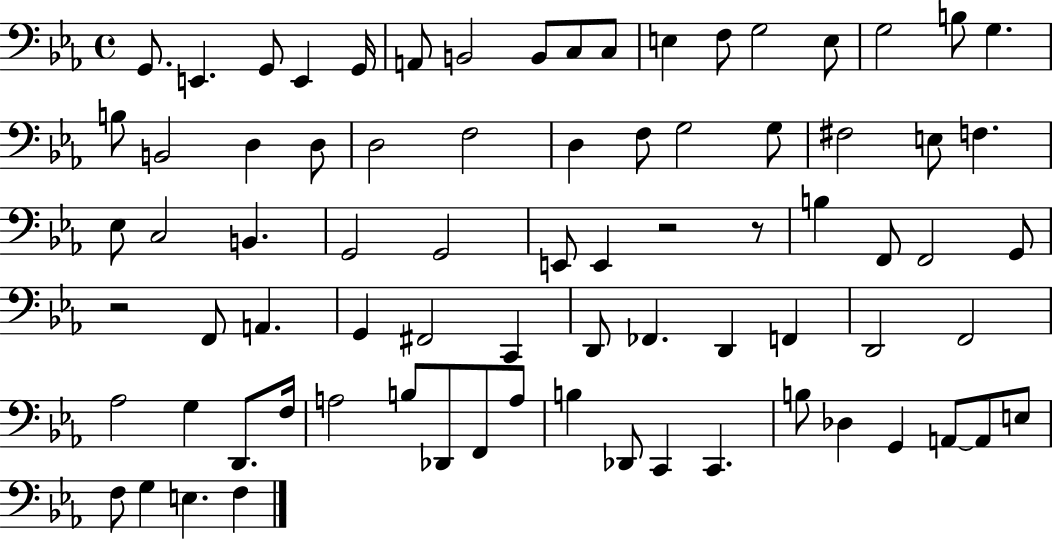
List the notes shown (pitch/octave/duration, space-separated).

G2/e. E2/q. G2/e E2/q G2/s A2/e B2/h B2/e C3/e C3/e E3/q F3/e G3/h E3/e G3/h B3/e G3/q. B3/e B2/h D3/q D3/e D3/h F3/h D3/q F3/e G3/h G3/e F#3/h E3/e F3/q. Eb3/e C3/h B2/q. G2/h G2/h E2/e E2/q R/h R/e B3/q F2/e F2/h G2/e R/h F2/e A2/q. G2/q F#2/h C2/q D2/e Fb2/q. D2/q F2/q D2/h F2/h Ab3/h G3/q D2/e. F3/s A3/h B3/e Db2/e F2/e A3/e B3/q Db2/e C2/q C2/q. B3/e Db3/q G2/q A2/e A2/e E3/e F3/e G3/q E3/q. F3/q